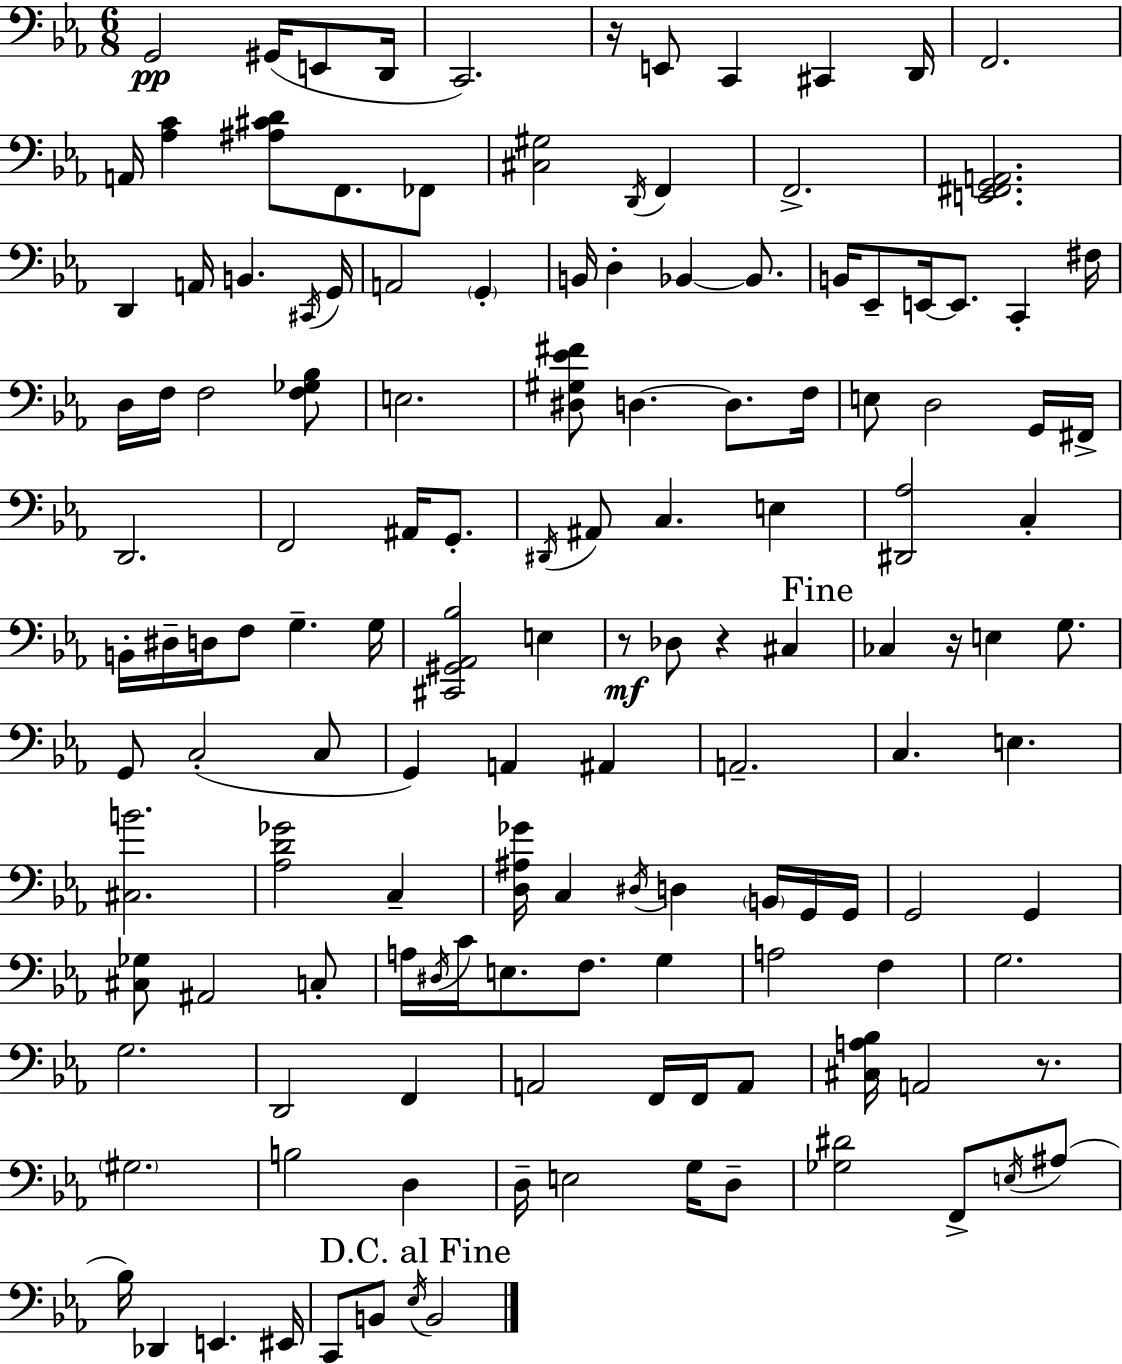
{
  \clef bass
  \numericTimeSignature
  \time 6/8
  \key ees \major
  g,2\pp gis,16( e,8 d,16 | c,2.) | r16 e,8 c,4 cis,4 d,16 | f,2. | \break a,16 <aes c'>4 <ais cis' d'>8 f,8. fes,8 | <cis gis>2 \acciaccatura { d,16 } f,4 | f,2.-> | <e, fis, g, a,>2. | \break d,4 a,16 b,4. \acciaccatura { cis,16 } g,16 | a,2 \parenthesize g,4-. | b,16 d4-. bes,4~ bes,8. | b,16 ees,8-- e,16~ e,8. c,4-. fis16 | \break d16 f16 f2 <f ges bes>8 | e2. | <dis gis ees' fis'>8 d4.~ d8. f16 | e8 d2 g,16 fis,16-> | \break d,2. | f,2 ais,16 g,8.-. | \acciaccatura { dis,16 } ais,8 c4. e4 | <dis, aes>2 c4-. | \break b,16-. dis16-- d16 f8 g4.-- g16 | <cis, gis, aes, bes>2 e4 | r8\mf des8 r4 cis4 | \once \override Score.RehearsalMark.break-visibility = #begin-of-line-invisible \once \override Score.RehearsalMark.self-alignment-X = #RIGHT \mark "Fine" ces4 r16 e4 g8. | \break g,8 c2-.( c8 | g,4) a,4 ais,4 | a,2.-- | c4. e4. | \break <cis b'>2. | <aes d' ges'>2 c4-- | <d ais ges'>16 c4 \acciaccatura { dis16 } d4 \parenthesize b,16 g,16 g,16 | g,2 g,4 | \break <cis ges>8 ais,2 c8-. | a16 \acciaccatura { dis16 } c'16 e8. f8. g4 | a2 f4 | g2. | \break g2. | d,2 f,4 | a,2 f,16 f,16 a,8 | <cis a bes>16 a,2 r8. | \break \parenthesize gis2. | b2 d4 | d16-- e2 g16 d8-- | <ges dis'>2 f,8-> \acciaccatura { e16 }( ais8 | \break bes16) des,4 e,4. eis,16 | c,8 b,8 \acciaccatura { ees16 } b,2 | \once \override Score.RehearsalMark.break-visibility = #begin-of-line-invisible \once \override Score.RehearsalMark.self-alignment-X = #RIGHT \mark "D.C. al Fine" \bar "|."
}